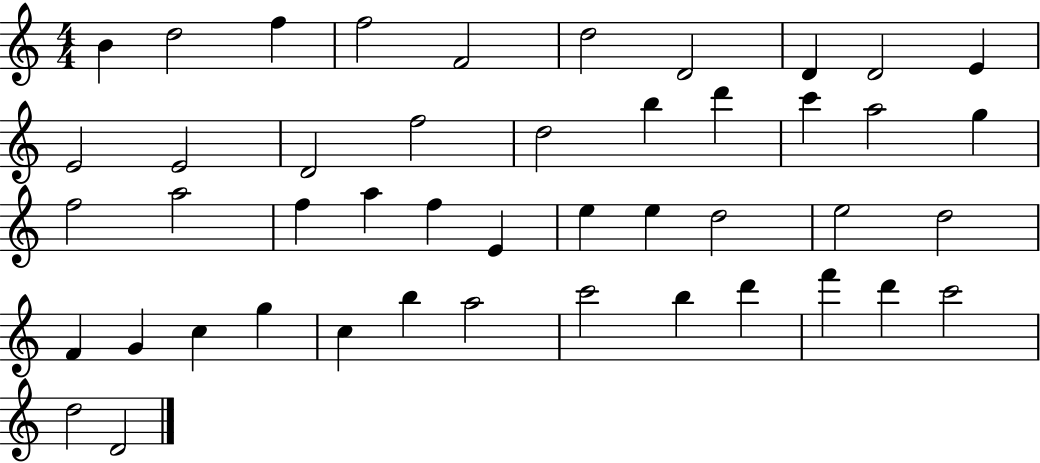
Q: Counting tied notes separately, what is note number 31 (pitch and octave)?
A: D5